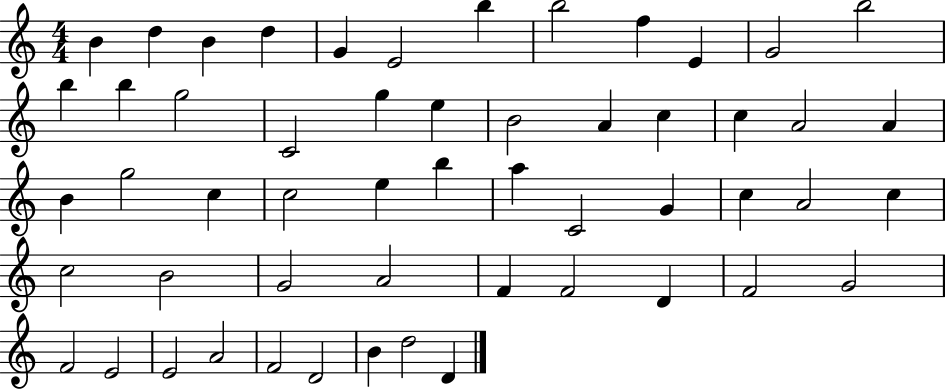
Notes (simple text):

B4/q D5/q B4/q D5/q G4/q E4/h B5/q B5/h F5/q E4/q G4/h B5/h B5/q B5/q G5/h C4/h G5/q E5/q B4/h A4/q C5/q C5/q A4/h A4/q B4/q G5/h C5/q C5/h E5/q B5/q A5/q C4/h G4/q C5/q A4/h C5/q C5/h B4/h G4/h A4/h F4/q F4/h D4/q F4/h G4/h F4/h E4/h E4/h A4/h F4/h D4/h B4/q D5/h D4/q